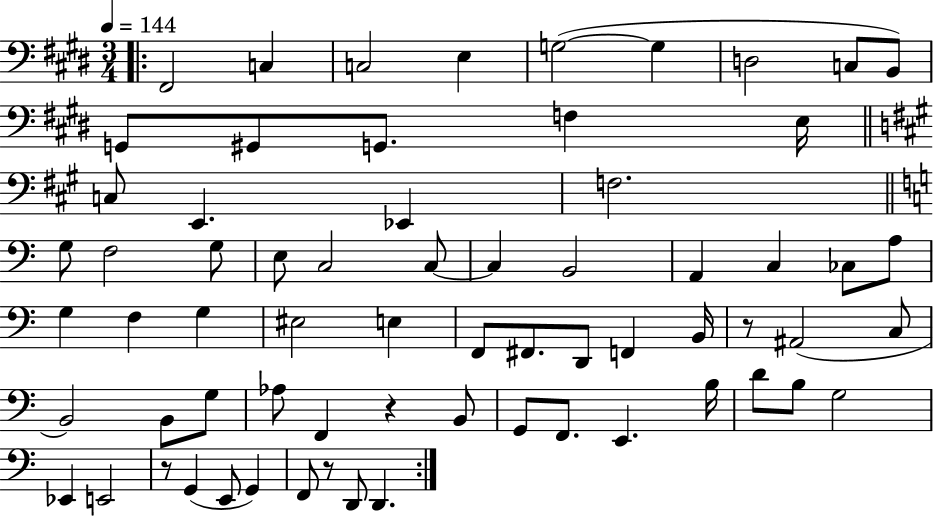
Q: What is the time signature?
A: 3/4